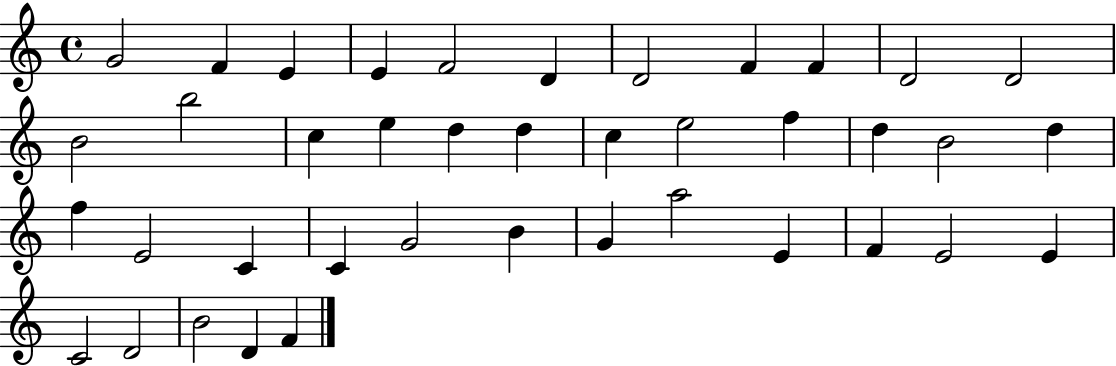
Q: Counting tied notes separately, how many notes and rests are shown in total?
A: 40